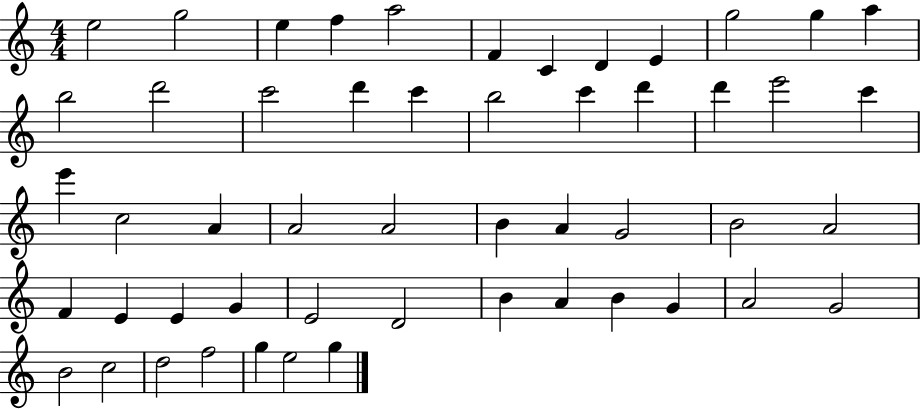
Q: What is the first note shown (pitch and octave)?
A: E5